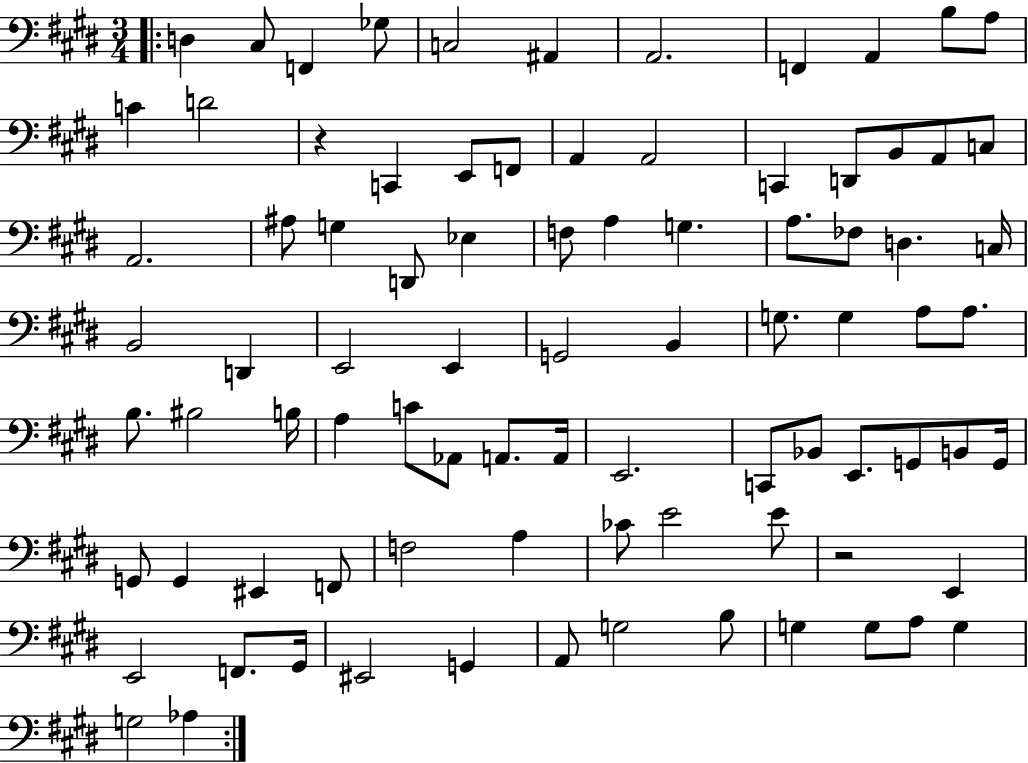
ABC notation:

X:1
T:
M:3/4
L:1/8
K:E clef=bass
|: =D,2 C, =F,,2 _G, | =C,4 ^A,,2 | A,,6 | =F,,2 A,,2 B, A, |
=C2 =D4 | z2 =C,,2 E,, =F,, | A,,2 A,,4 | =C,,2 =D,, B,, A,, =C, |
A,,6 | ^A, =G,2 =D,, _E,2 | =F, A,2 =G,3 | A,3/2 _F, =D,3 =C,/2 |
B,,4 =D,,2 | E,,4 E,,2 | =G,,4 B,,2 | =G,3/2 =G,2 A, A,3/2 |
B,3/2 ^B,4 =B,/2 | A,2 =C _A,, =A,,3/2 =A,,/2 | E,,6 | =C,, _B,, E,,3/2 =G,, =B,, =G,,/2 |
=G,, =G,,2 ^E,,2 =F,, | =F,4 A,2 | _C E4 E | z4 E,,2 |
E,,4 =F,,3/2 G,,/2 | ^E,,4 =G,,2 | A,, =G,4 B, | =G,2 =G, A, =G,2 |
=G,4 _A,2 :|